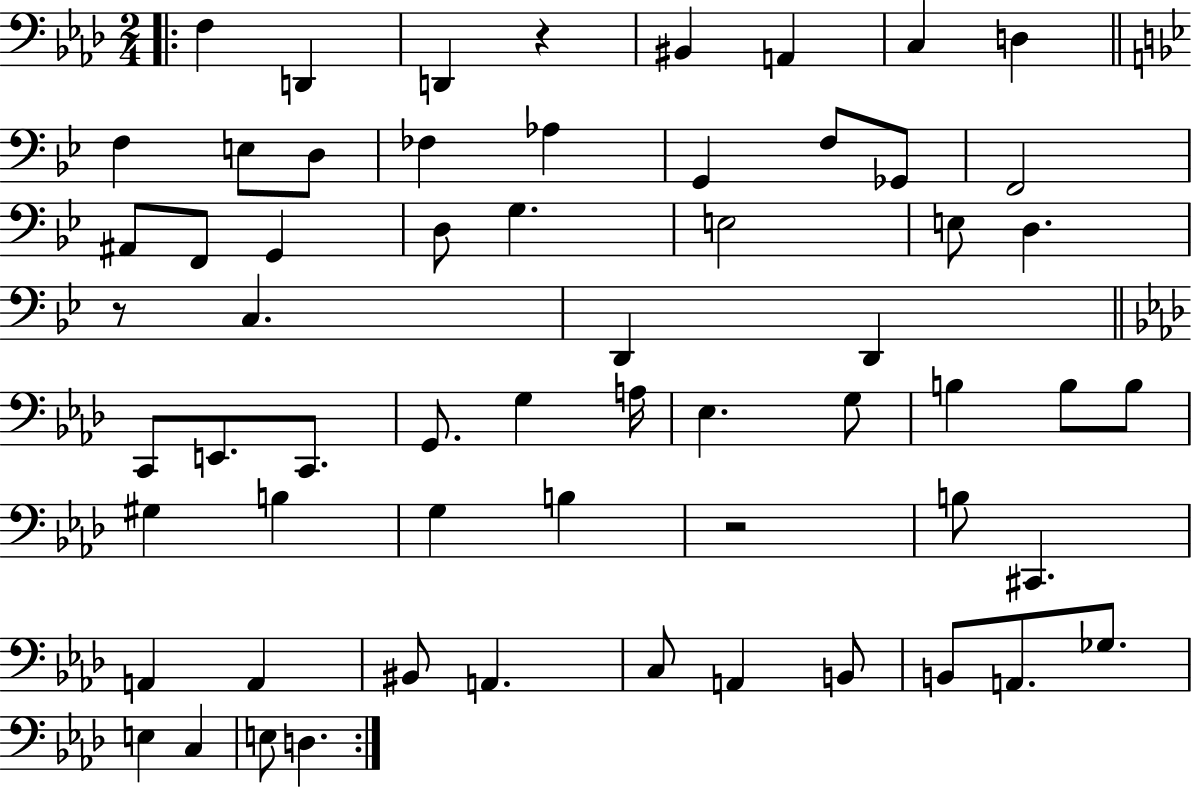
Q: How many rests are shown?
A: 3